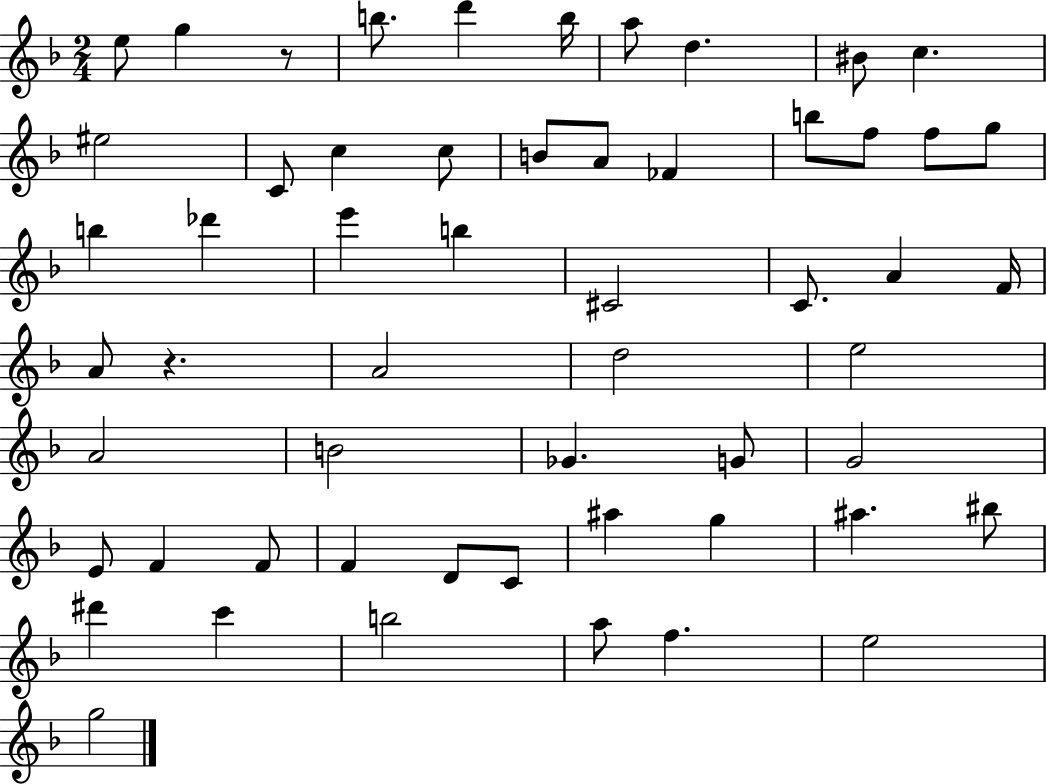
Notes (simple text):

E5/e G5/q R/e B5/e. D6/q B5/s A5/e D5/q. B#4/e C5/q. E#5/h C4/e C5/q C5/e B4/e A4/e Fb4/q B5/e F5/e F5/e G5/e B5/q Db6/q E6/q B5/q C#4/h C4/e. A4/q F4/s A4/e R/q. A4/h D5/h E5/h A4/h B4/h Gb4/q. G4/e G4/h E4/e F4/q F4/e F4/q D4/e C4/e A#5/q G5/q A#5/q. B#5/e D#6/q C6/q B5/h A5/e F5/q. E5/h G5/h